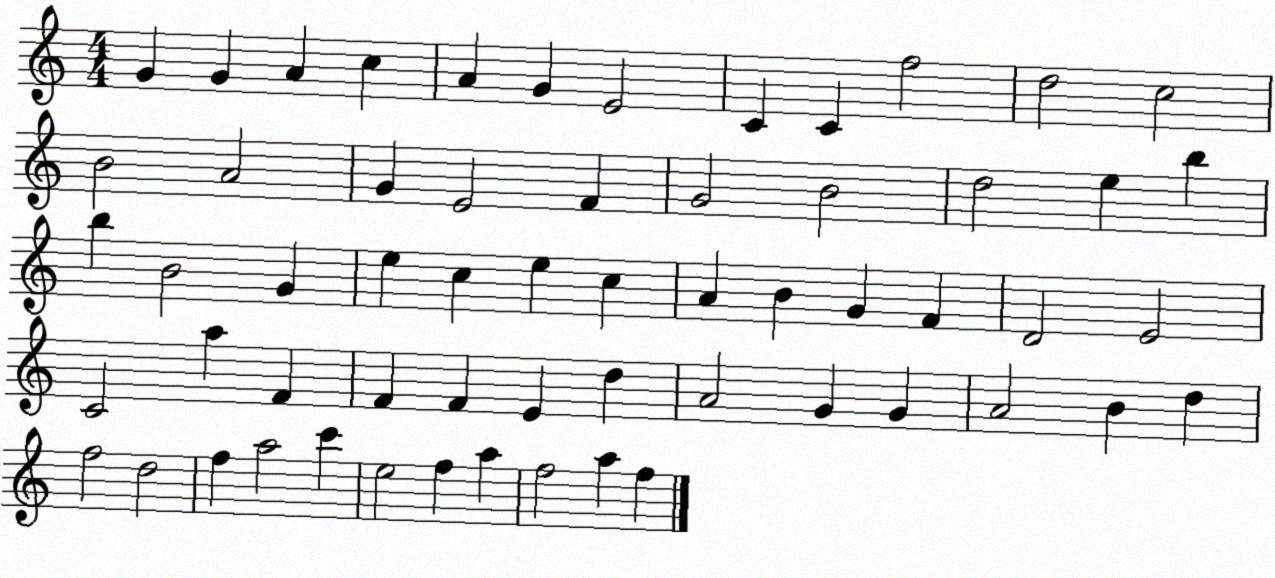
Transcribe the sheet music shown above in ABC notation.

X:1
T:
M:4/4
L:1/8
K:C
G2 G2 A2 c2 | A2 G2 E4 | C2 C2 f4 | d4 c4 |
B4 A4 | G2 E4 F2 | G4 B4 | d4 e2 b2 |
b2 B4 G2 | e2 c2 e2 c2 | A2 B2 G2 F2 | D4 E4 |
C4 a2 F2 | F2 F2 E2 d2 | A4 G2 G2 | A4 B2 d2 |
f4 d4 | f2 a4 c'2 | e4 f2 a2 | f4 a2 f2 |]